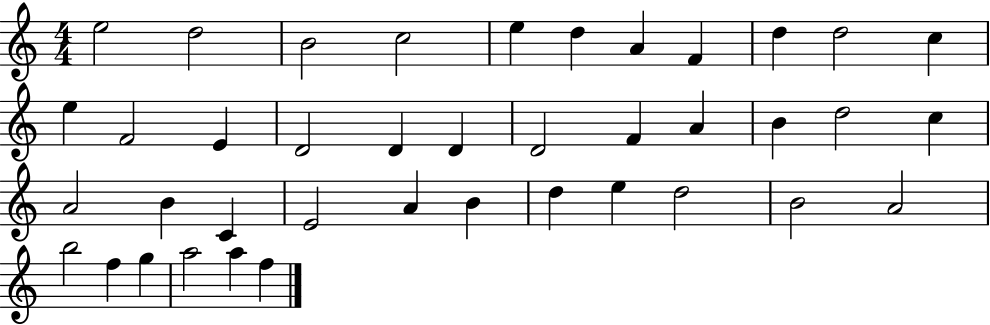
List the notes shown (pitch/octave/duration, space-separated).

E5/h D5/h B4/h C5/h E5/q D5/q A4/q F4/q D5/q D5/h C5/q E5/q F4/h E4/q D4/h D4/q D4/q D4/h F4/q A4/q B4/q D5/h C5/q A4/h B4/q C4/q E4/h A4/q B4/q D5/q E5/q D5/h B4/h A4/h B5/h F5/q G5/q A5/h A5/q F5/q